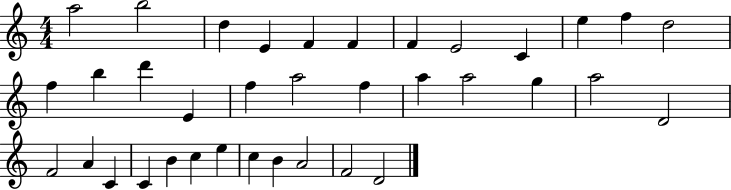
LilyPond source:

{
  \clef treble
  \numericTimeSignature
  \time 4/4
  \key c \major
  a''2 b''2 | d''4 e'4 f'4 f'4 | f'4 e'2 c'4 | e''4 f''4 d''2 | \break f''4 b''4 d'''4 e'4 | f''4 a''2 f''4 | a''4 a''2 g''4 | a''2 d'2 | \break f'2 a'4 c'4 | c'4 b'4 c''4 e''4 | c''4 b'4 a'2 | f'2 d'2 | \break \bar "|."
}